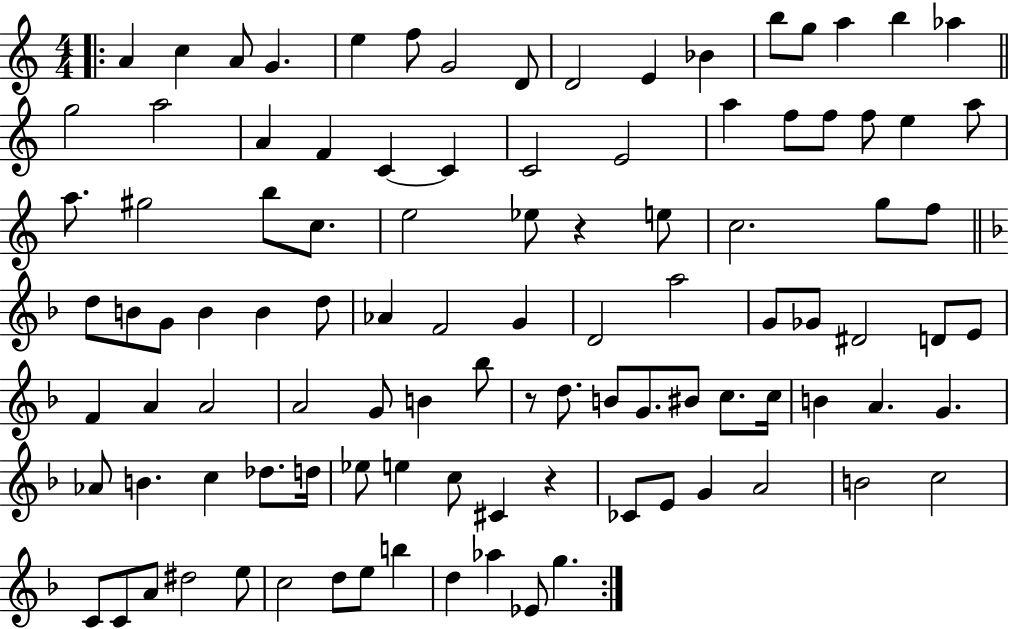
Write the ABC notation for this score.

X:1
T:
M:4/4
L:1/8
K:C
|: A2 c2 A G3 | e2 f G4 D | D4 E2 _B2 | b g a2 b2 _a2 ||
K:C
g4 a4 | A2 F2 C2- C2 | C4 E4 | a2 f f f e2 a |
a3/2 ^g4 b c3/2 | e4 _e z2 =e | c6 g f ||
K:F
d =B G =B2 =B2 d | _A2 F4 G2 | D4 a4 | G _G ^D4 =D E |
F2 A2 A4 | A4 G =B2 _b | z d3/2 =B G3/2 ^B c3/2 c/2 | =B2 A3 G3 |
_A =B3 c2 _d3/2 =d/2 | _e =e2 c ^C2 z2 | _C E G2 A4 | =B4 c4 |
C C A ^d4 e | c4 d e =b2 | d2 _a2 _E g3 :|